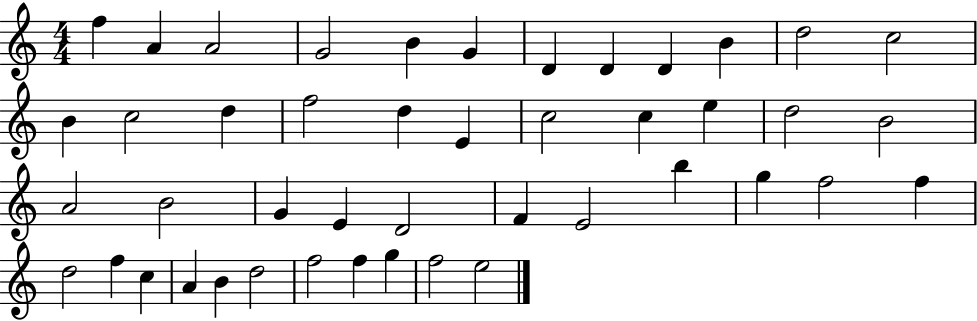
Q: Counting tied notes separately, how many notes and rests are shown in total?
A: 45